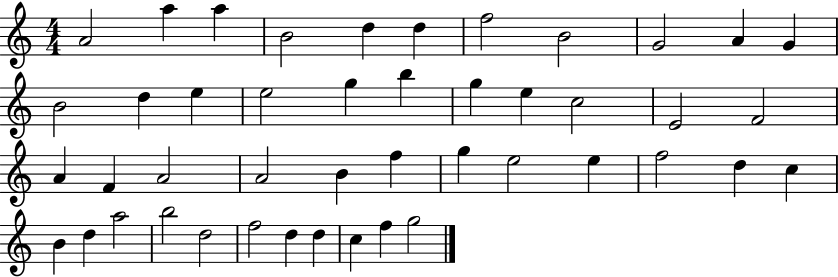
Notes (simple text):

A4/h A5/q A5/q B4/h D5/q D5/q F5/h B4/h G4/h A4/q G4/q B4/h D5/q E5/q E5/h G5/q B5/q G5/q E5/q C5/h E4/h F4/h A4/q F4/q A4/h A4/h B4/q F5/q G5/q E5/h E5/q F5/h D5/q C5/q B4/q D5/q A5/h B5/h D5/h F5/h D5/q D5/q C5/q F5/q G5/h